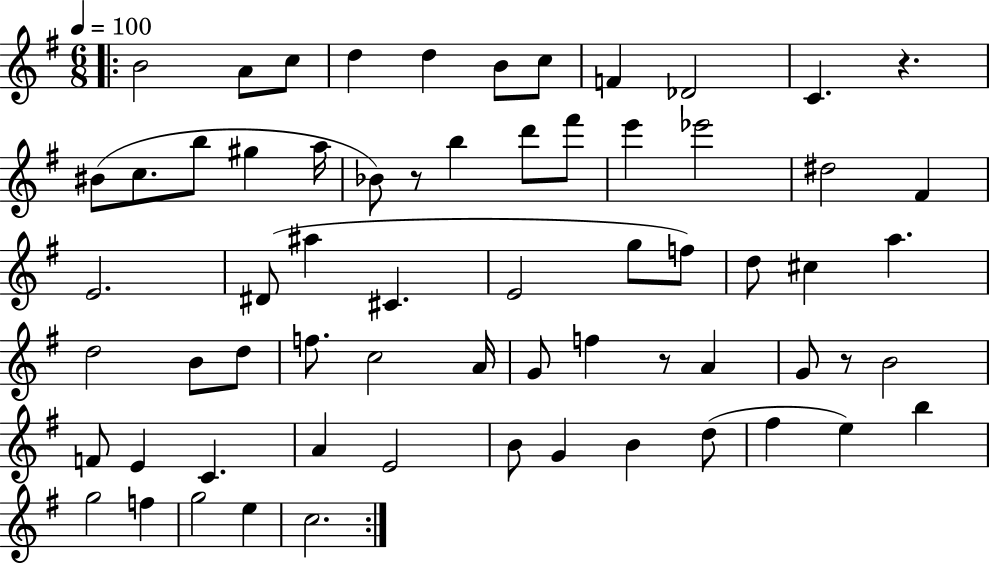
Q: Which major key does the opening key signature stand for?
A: G major